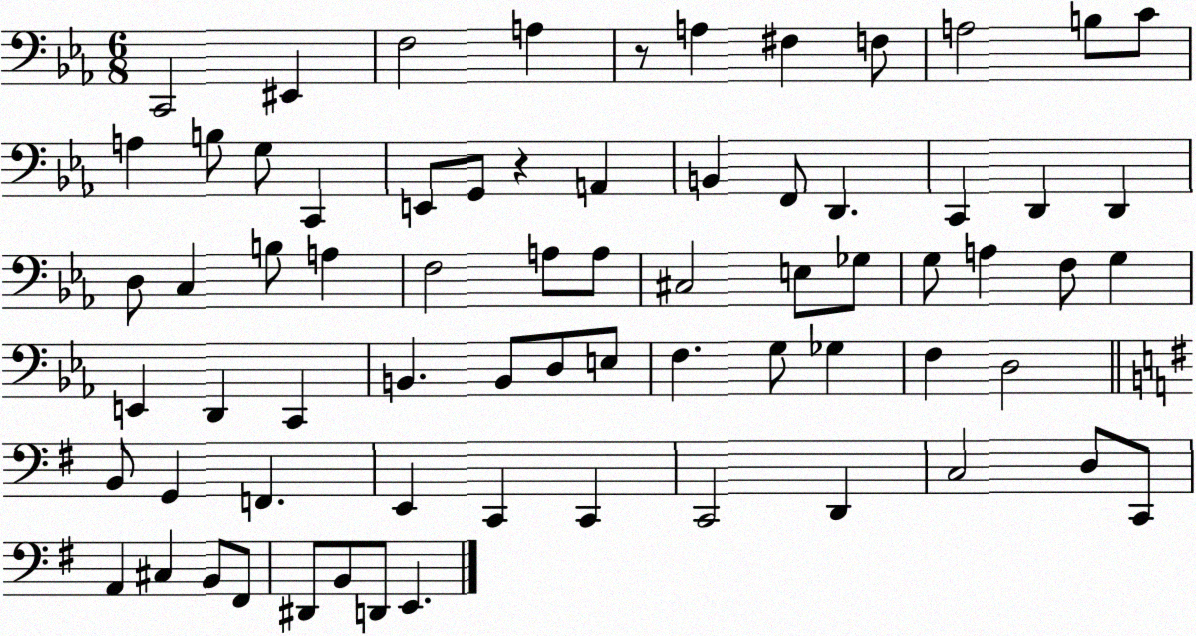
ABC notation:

X:1
T:
M:6/8
L:1/8
K:Eb clef=bass
C,,4 ^E,,2 | F,4 =A,2 | z =A,2 ^F,2 =F, | =A,4 =B, C |
=A,2 =B, G, C,,2 | =E,, G,, z2 =A,,2 | =B,,2 F,, D,,3 | C,,2 D,,2 D,,2 |
D, C,2 =B, =A,2 | F,4 =A, =A, | ^C,4 =E, _G, | G, =A,2 F, G,2 |
=E,,2 D,,2 C,,2 | =B,,3 =B,, D, =E, | F,3 G, _G,2 | F,2 D,4 ||
K:G clef=bass
B,, G,,2 =F,,3 | E,,2 C,,2 C,,2 | C,,4 D,,2 | C,4 D, C,, |
A,,2 ^C,2 B,, F,, | ^D,, B,, =D,, E,,3 |]